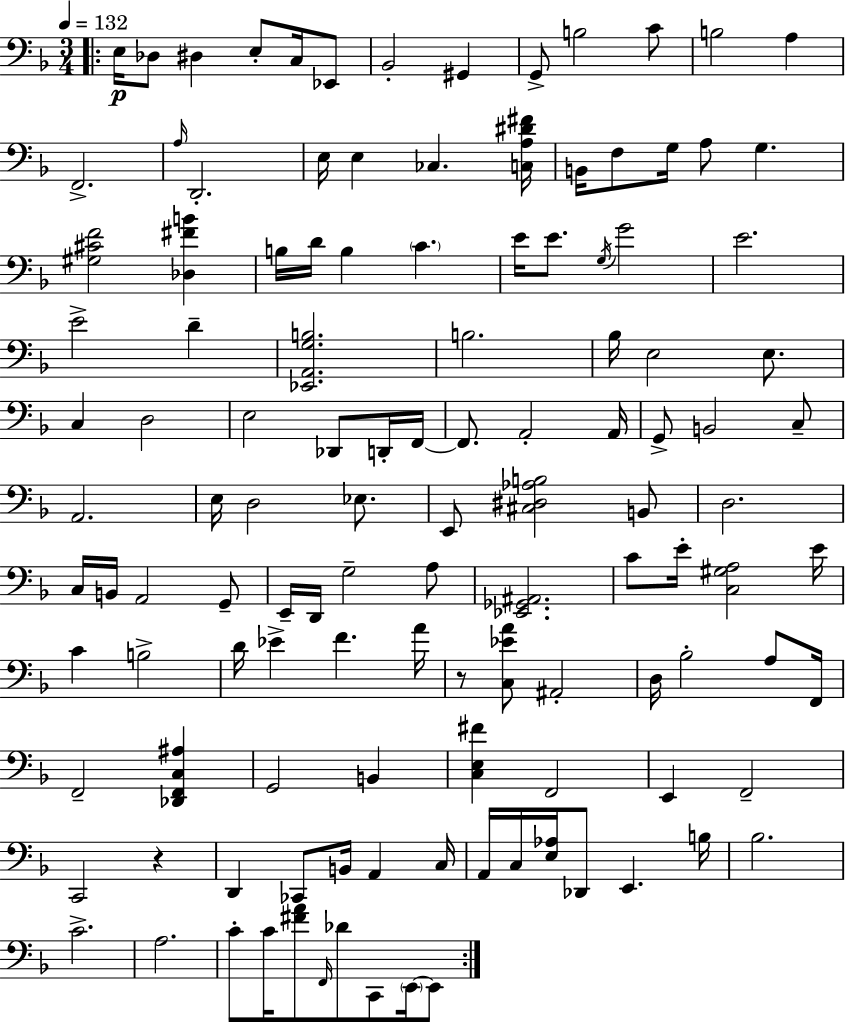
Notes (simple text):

E3/s Db3/e D#3/q E3/e C3/s Eb2/e Bb2/h G#2/q G2/e B3/h C4/e B3/h A3/q F2/h. {A3/s} D2/h. E3/s E3/q Cb3/q. [C3,A3,D#4,F#4]/s B2/s F3/e G3/s A3/e G3/q. [G#3,C#4,F4]/h [Db3,F#4,B4]/q B3/s D4/s B3/q C4/q. E4/s E4/e. {G3/s} G4/h E4/h. E4/h D4/q [Eb2,A2,G3,B3]/h. B3/h. Bb3/s E3/h E3/e. C3/q D3/h E3/h Db2/e D2/s F2/s F2/e. A2/h A2/s G2/e B2/h C3/e A2/h. E3/s D3/h Eb3/e. E2/e [C#3,D#3,Ab3,B3]/h B2/e D3/h. C3/s B2/s A2/h G2/e E2/s D2/s G3/h A3/e [Eb2,Gb2,A#2]/h. C4/e E4/s [C3,G#3,A3]/h E4/s C4/q B3/h D4/s Eb4/q F4/q. A4/s R/e [C3,Eb4,A4]/e A#2/h D3/s Bb3/h A3/e F2/s F2/h [Db2,F2,C3,A#3]/q G2/h B2/q [C3,E3,F#4]/q F2/h E2/q F2/h C2/h R/q D2/q Cb2/e B2/s A2/q C3/s A2/s C3/s [E3,Ab3]/s Db2/e E2/q. B3/s Bb3/h. C4/h. A3/h. C4/e C4/s [F#4,A4]/e {F2/s} Db4/e C2/e E2/s E2/e